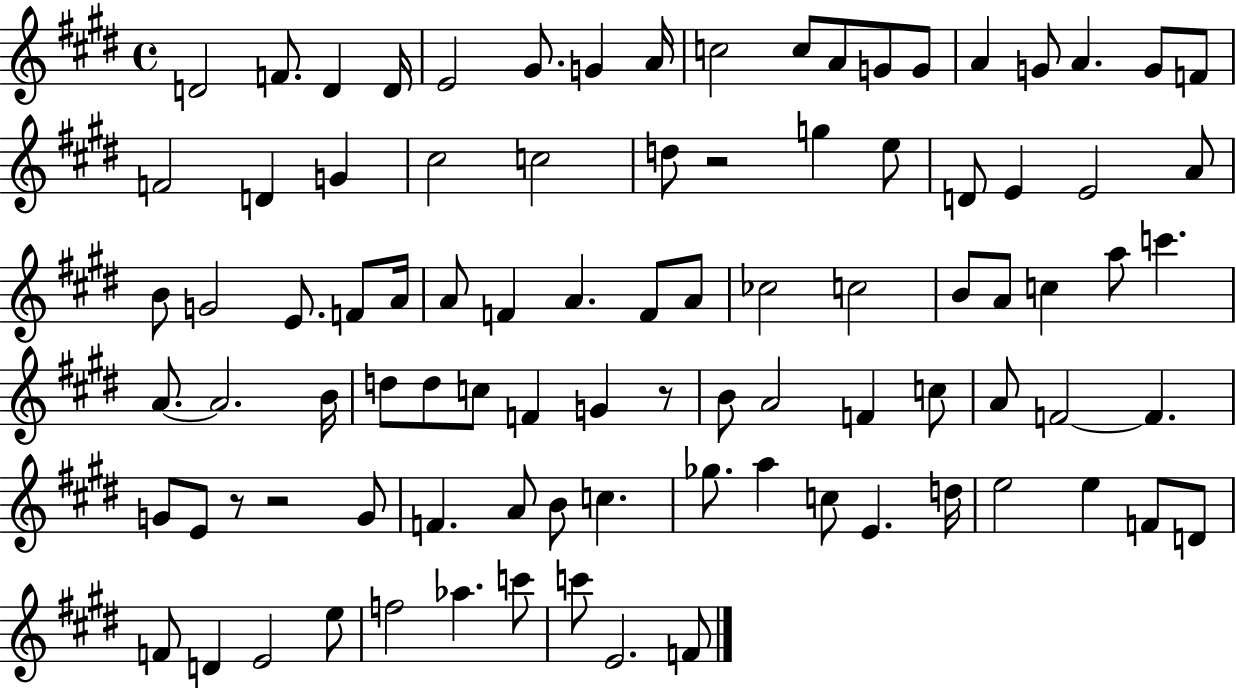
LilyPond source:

{
  \clef treble
  \time 4/4
  \defaultTimeSignature
  \key e \major
  d'2 f'8. d'4 d'16 | e'2 gis'8. g'4 a'16 | c''2 c''8 a'8 g'8 g'8 | a'4 g'8 a'4. g'8 f'8 | \break f'2 d'4 g'4 | cis''2 c''2 | d''8 r2 g''4 e''8 | d'8 e'4 e'2 a'8 | \break b'8 g'2 e'8. f'8 a'16 | a'8 f'4 a'4. f'8 a'8 | ces''2 c''2 | b'8 a'8 c''4 a''8 c'''4. | \break a'8.~ a'2. b'16 | d''8 d''8 c''8 f'4 g'4 r8 | b'8 a'2 f'4 c''8 | a'8 f'2~ f'4. | \break g'8 e'8 r8 r2 g'8 | f'4. a'8 b'8 c''4. | ges''8. a''4 c''8 e'4. d''16 | e''2 e''4 f'8 d'8 | \break f'8 d'4 e'2 e''8 | f''2 aes''4. c'''8 | c'''8 e'2. f'8 | \bar "|."
}